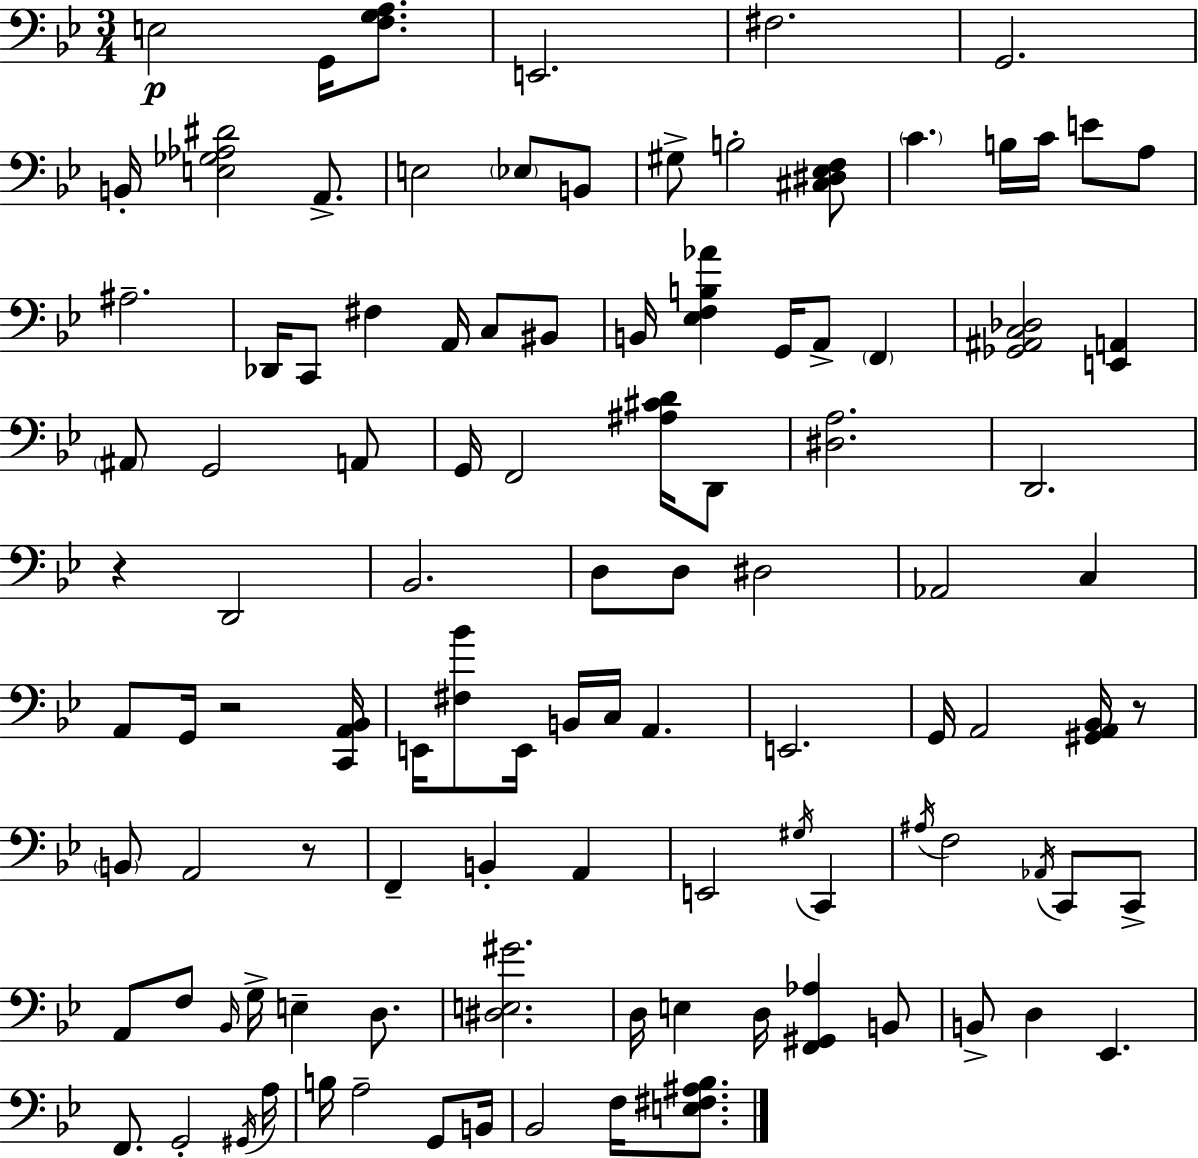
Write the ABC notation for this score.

X:1
T:
M:3/4
L:1/8
K:Gm clef=bass
!p!=E,4 G,,/2 [F,G,A,]3/2 | =E,,6 | ^F,6 | G,,6 |
.=B,,/2 [=E,_G,_A,^D]4 !accent!=A,,3/2 | =E,4 _E, =B,, | !accent!^G, .=B,4 [^C,^D,E,F,] | C3 =B,/2 C/2 =E A, |
!tenuto!^A,6 | _D,,/2 C,, ^F,2 A,,/2 C, ^B,, | =B,,/2 [E,F,=B,_A]2 G,,/2 !accent!=A,, F,,2 | [_G,,^A,,C,_D,]4 [=E,,=A,,]2 |
^A,, G,,4 =A,, | G,,/2 F,,4 [^A,^CD]/2 D,, | [^D,A,]6 | D,,6 |
z2 D,,4 | B,,6 | D, D, ^D,4 | _A,,4 C,2 |
A,, G,,/2 z4 [C,,A,,B,,]/2 | =E,,/2 [^F,B] =E,,/2 =B,,/2 C,/2 A,,3 | =E,,6 | G,,/2 A,,4 [^G,,A,,B,,]/2 z |
=B,, A,,4 z | !tenuto!F,,2 .=B,,2 A,,2 | =E,,4 {/^G,/2} C,,2 | {/^A,/2} F,4 {/_A,,/2} C,, !accent!C,, |
A,, F, {B,,/2} !accent!G,/2 !tenuto!=E,2 D,3/2 | [^D,=E,^G]6 | D,/2 =E,2 D,/2 [F,,^G,,_A,]2 =B,, | !accent!=B,, D,2 E,,3 |
F,,3/2 .G,,4 {/^G,,/2} A,/2 | =B,/2 !tenuto!A,4 G,, =B,,/2 | B,,4 F,/2 [=E,^F,^A,B,]3/2 |]